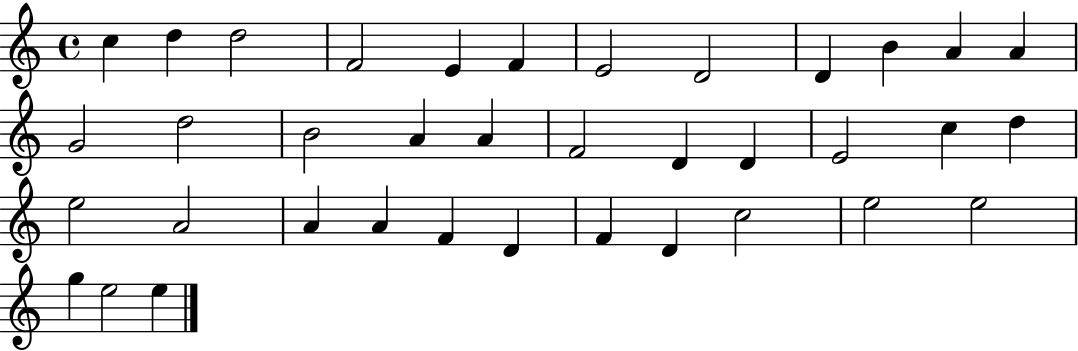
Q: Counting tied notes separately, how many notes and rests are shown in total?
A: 37